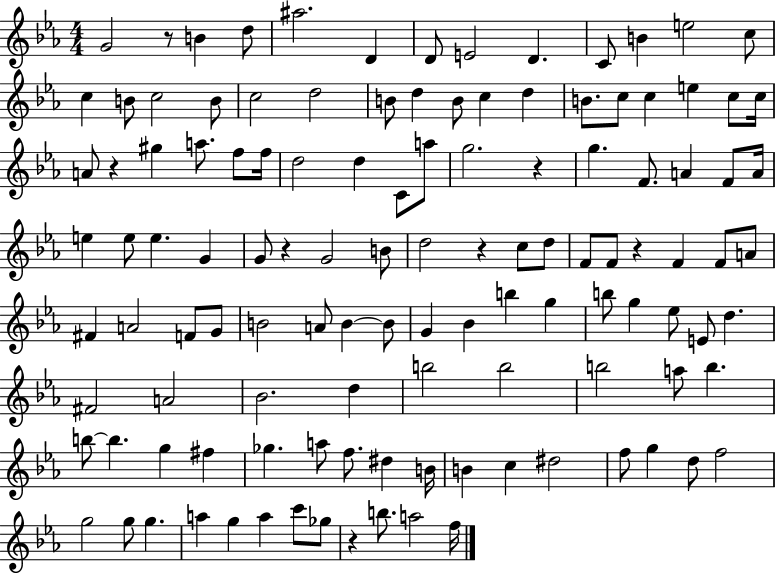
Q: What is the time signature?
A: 4/4